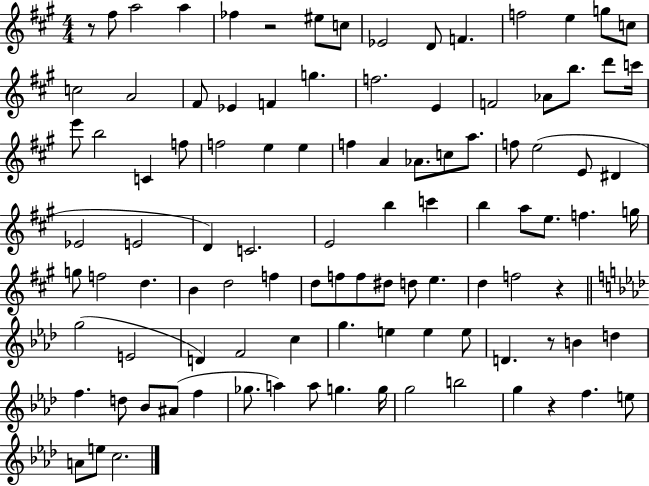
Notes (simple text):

R/e F#5/e A5/h A5/q Fb5/q R/h E#5/e C5/e Eb4/h D4/e F4/q. F5/h E5/q G5/e C5/e C5/h A4/h F#4/e Eb4/q F4/q G5/q. F5/h. E4/q F4/h Ab4/e B5/e. D6/e C6/s E6/e B5/h C4/q F5/e F5/h E5/q E5/q F5/q A4/q Ab4/e. C5/e A5/e. F5/e E5/h E4/e D#4/q Eb4/h E4/h D4/q C4/h. E4/h B5/q C6/q B5/q A5/e E5/e. F5/q. G5/s G5/e F5/h D5/q. B4/q D5/h F5/q D5/e F5/e F5/e D#5/e D5/e E5/q. D5/q F5/h R/q G5/h E4/h D4/q F4/h C5/q G5/q. E5/q E5/q E5/e D4/q. R/e B4/q D5/q F5/q. D5/e Bb4/e A#4/e F5/q Gb5/e. A5/q A5/e G5/q. G5/s G5/h B5/h G5/q R/q F5/q. E5/e A4/e E5/e C5/h.